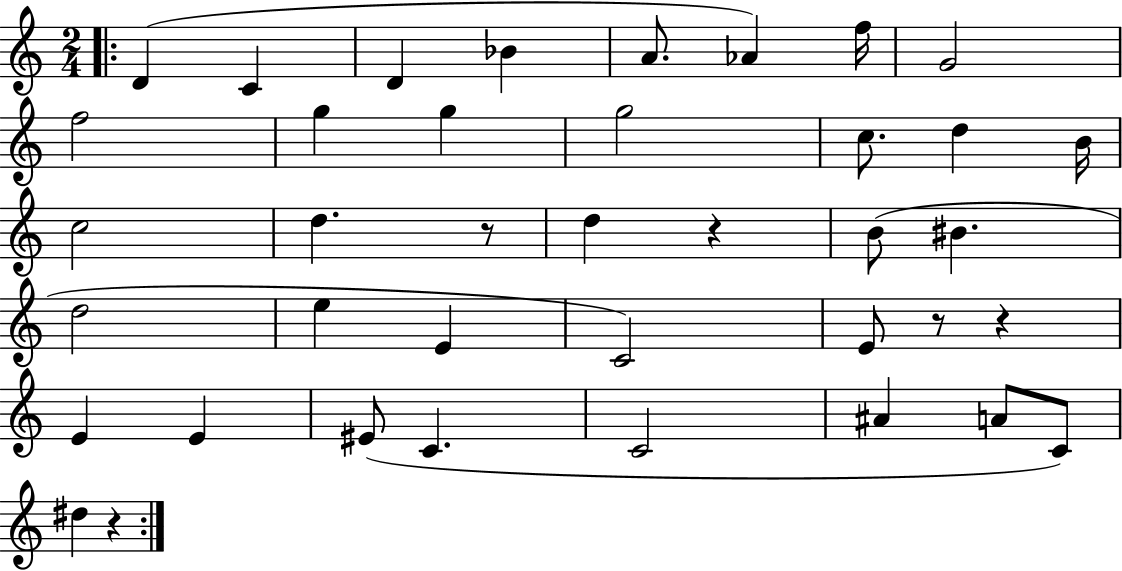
D4/q C4/q D4/q Bb4/q A4/e. Ab4/q F5/s G4/h F5/h G5/q G5/q G5/h C5/e. D5/q B4/s C5/h D5/q. R/e D5/q R/q B4/e B#4/q. D5/h E5/q E4/q C4/h E4/e R/e R/q E4/q E4/q E#4/e C4/q. C4/h A#4/q A4/e C4/e D#5/q R/q